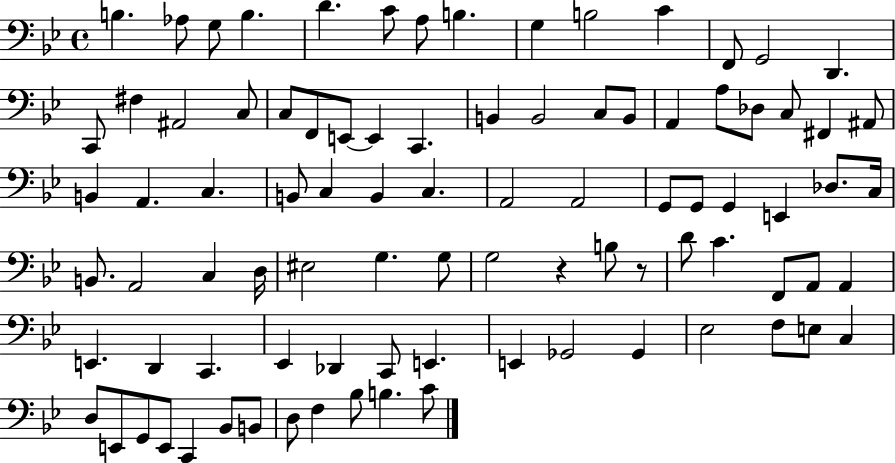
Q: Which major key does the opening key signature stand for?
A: Bb major